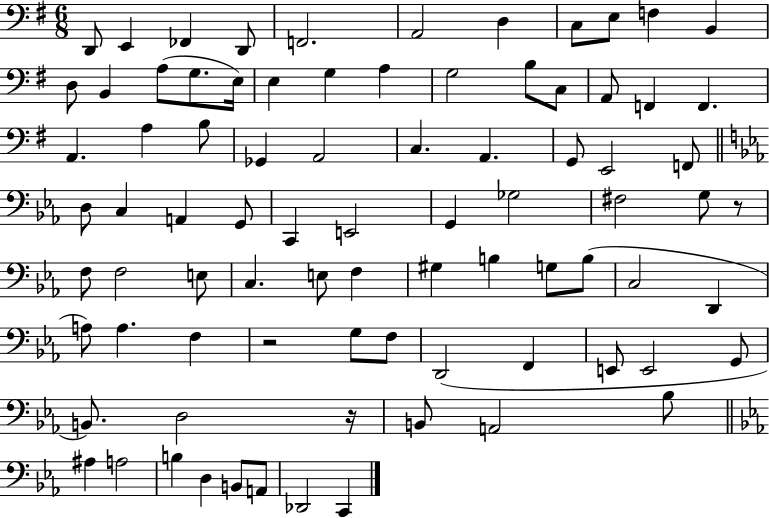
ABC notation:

X:1
T:
M:6/8
L:1/8
K:G clef=bass
D,, E,,2 _F,,2 D,, | =F,,6 | A,,4 D,2 | C, E, =F,2 B,,2 |
D, B,,2 (A, G,3/2 E,/2) | E,2 G,2 A,2 | G,4 B, C, | A,, =F,,2 =F,,3 |
A,,3 A,2 B, | _G,,2 A,,4 | C,3 A,,3 | G,, E,,4 =F,, ||
K:Eb clef=bass
D, C,2 =A,,2 G,, | C,,2 =E,,4 | G,,2 _G,4 | ^F,4 G, z |
F, F,4 =E, | C,3 =E, F,2 | ^G,2 =B,2 =G, (=B, | C,4 D,,2 |
=A,) =A,3 F,2 | z4 G, F, | (D,,4 F,,2 | =E,, =E,,4 G,, |
=B,,3/2) D,4 z/2 | =B,, =A,,4 _B, ||
K:Eb clef=bass
^A,2 =A,4 | =B,2 D,2 =B,, =A,, | _D,,4 C,,2 |]